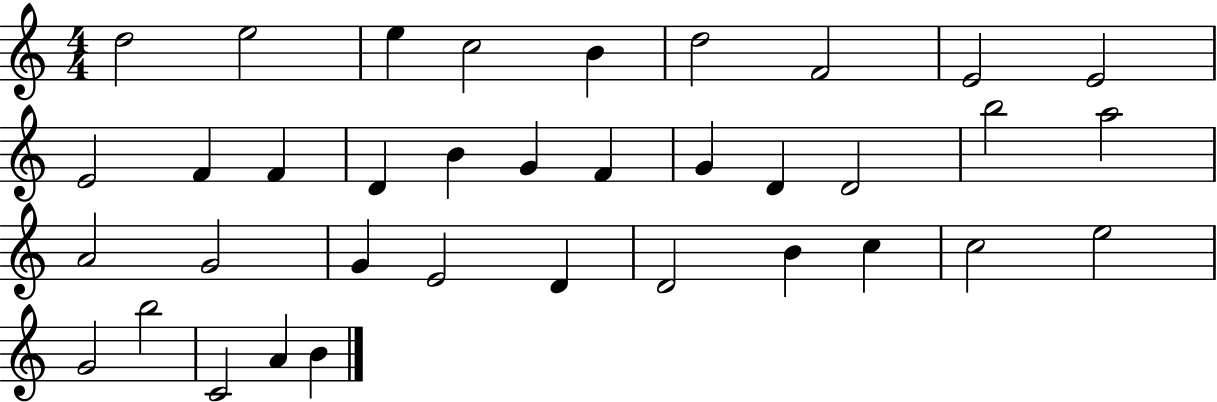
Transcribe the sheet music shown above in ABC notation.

X:1
T:
M:4/4
L:1/8
K:C
d4 e4 | e2 c4 B2 | d4 F4 | E4 E4 |
E4 F2 F2 | D2 B2 G2 F2 | G2 D2 D4 | b4 a4 |
A4 G4 | G2 E4 D2 | D4 B2 c2 | c4 e4 |
G4 b4 | C4 A2 B2 |]